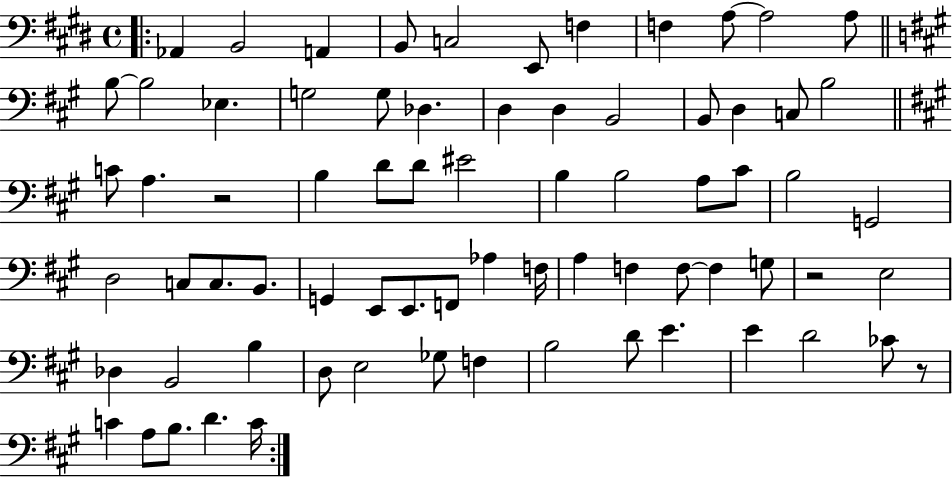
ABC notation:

X:1
T:
M:C
L:1/8
K:E clef=bass
|: _A,,2 B,,4 =A,,2 | B,, =C,4 E,, =F,2 | =F,2 A,- A,4 A, ||
K:A clef=bass
B,- B,4 _E,3 | =G,4 =G, _D,3 | D,2 D,2 B,,4 | B,, D,2 =C, B,4 ||
K:A clef=bass
=C A,3 z4 | B,2 D D ^E4 | B,2 B,4 A, C | B,4 =G,,4 |
D,4 =C, =C,3/2 B,,3/2 | =G,,2 E,, E,,3/2 =F,, _A,2 =F,/2 | A,2 =F,2 =F,- =F,2 =G, | z4 E,4 |
_D,2 B,,4 B,2 | D, E,4 _G, =F,2 | B,4 D E3 | E2 D4 _C z |
=C2 A, B,3/2 D3 =C/2 :|